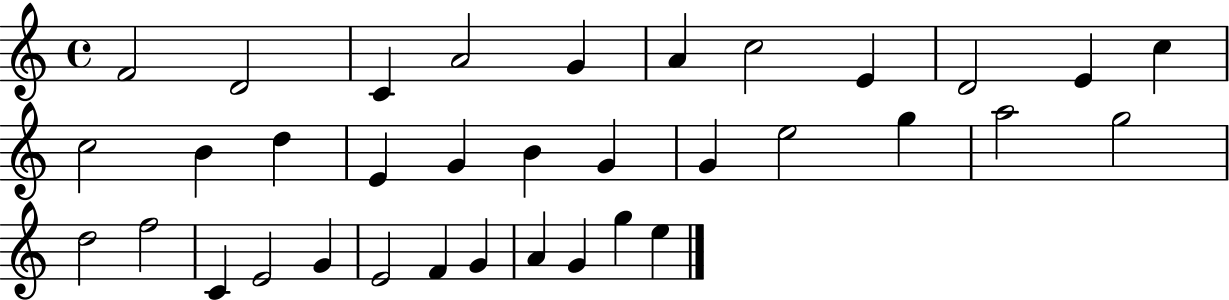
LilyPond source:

{
  \clef treble
  \time 4/4
  \defaultTimeSignature
  \key c \major
  f'2 d'2 | c'4 a'2 g'4 | a'4 c''2 e'4 | d'2 e'4 c''4 | \break c''2 b'4 d''4 | e'4 g'4 b'4 g'4 | g'4 e''2 g''4 | a''2 g''2 | \break d''2 f''2 | c'4 e'2 g'4 | e'2 f'4 g'4 | a'4 g'4 g''4 e''4 | \break \bar "|."
}